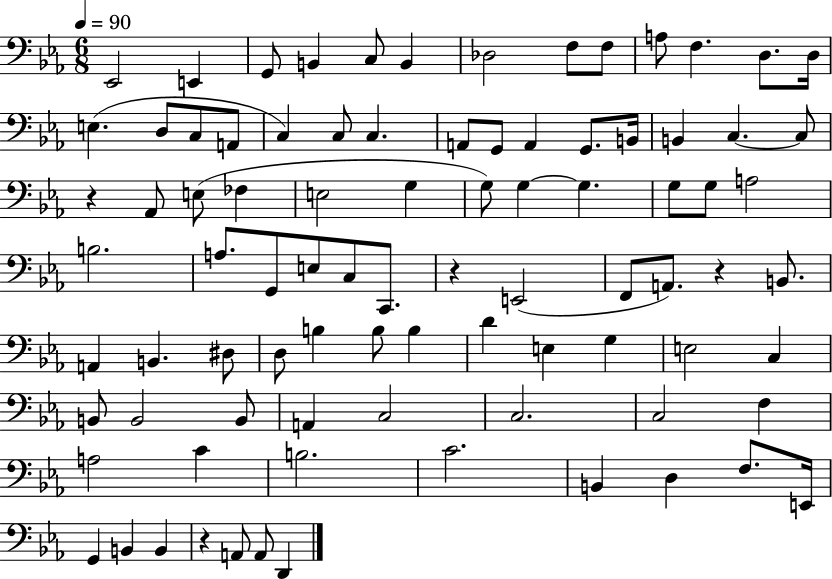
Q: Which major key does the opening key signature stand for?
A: Eb major